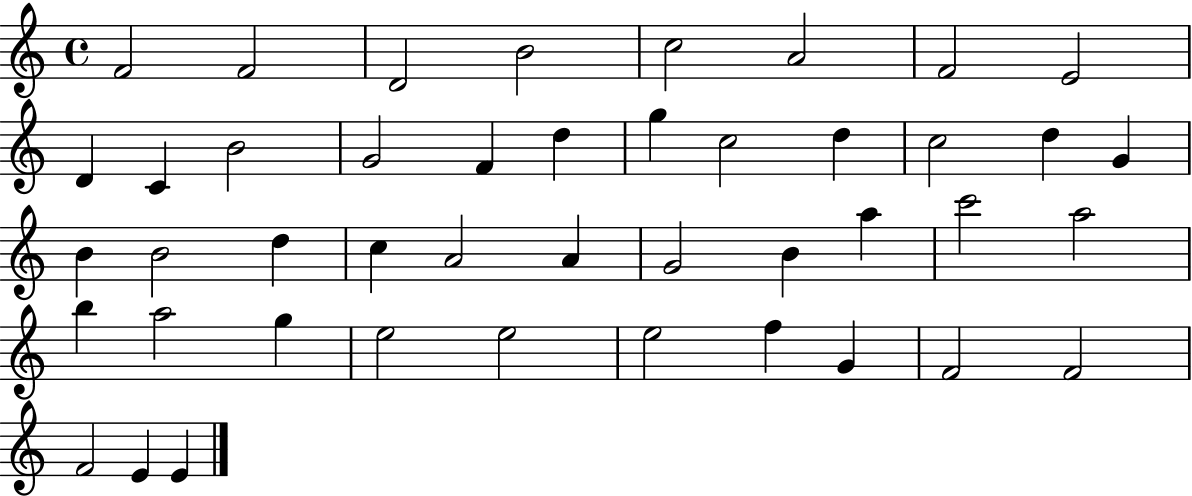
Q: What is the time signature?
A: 4/4